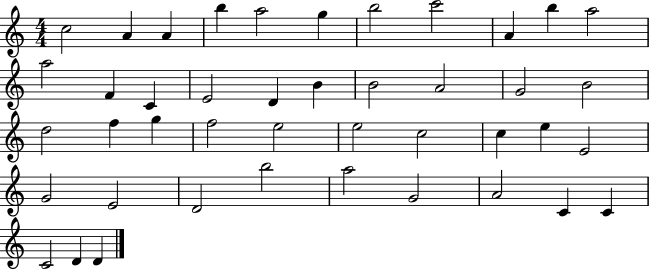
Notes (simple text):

C5/h A4/q A4/q B5/q A5/h G5/q B5/h C6/h A4/q B5/q A5/h A5/h F4/q C4/q E4/h D4/q B4/q B4/h A4/h G4/h B4/h D5/h F5/q G5/q F5/h E5/h E5/h C5/h C5/q E5/q E4/h G4/h E4/h D4/h B5/h A5/h G4/h A4/h C4/q C4/q C4/h D4/q D4/q